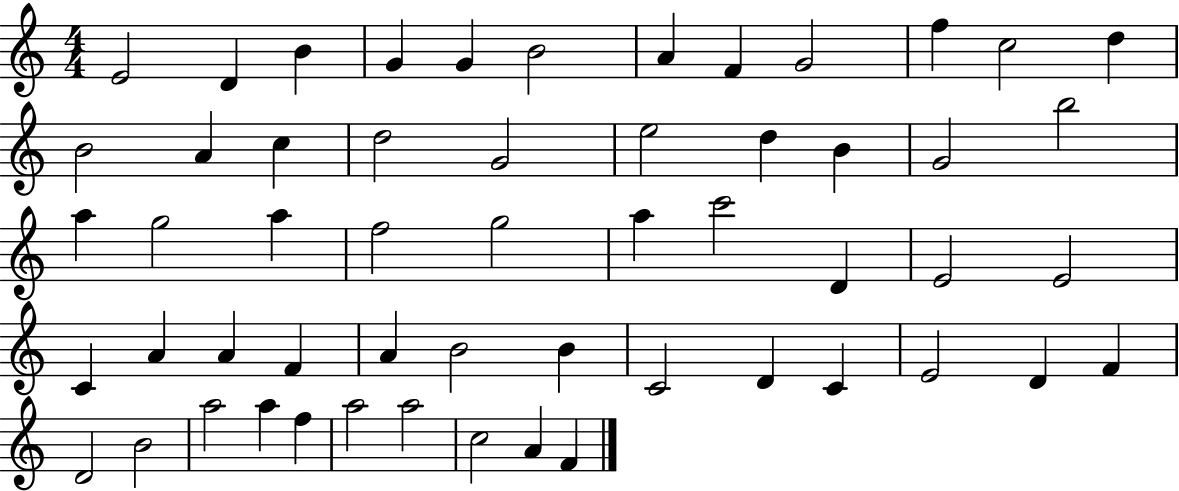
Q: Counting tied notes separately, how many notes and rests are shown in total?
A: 55